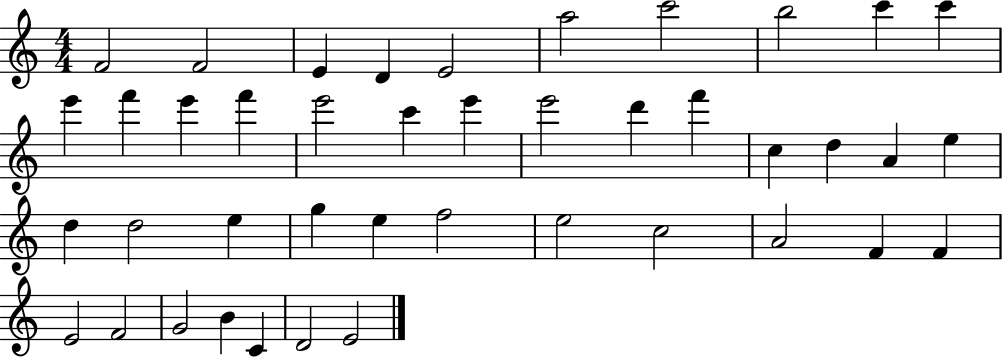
X:1
T:
M:4/4
L:1/8
K:C
F4 F4 | E2 D2 E4 | a4 c'4 | b4 c'2 c'2 |
e'2 f'2 e'2 f'2 | e'4 c'2 e'2 | e'4 d'2 f'2 | c2 d2 A2 e2 |
d2 d4 e2 | g2 e2 f4 | e4 c4 | A4 F2 F2 |
E4 F4 | G4 B2 C2 | D4 E4 |]